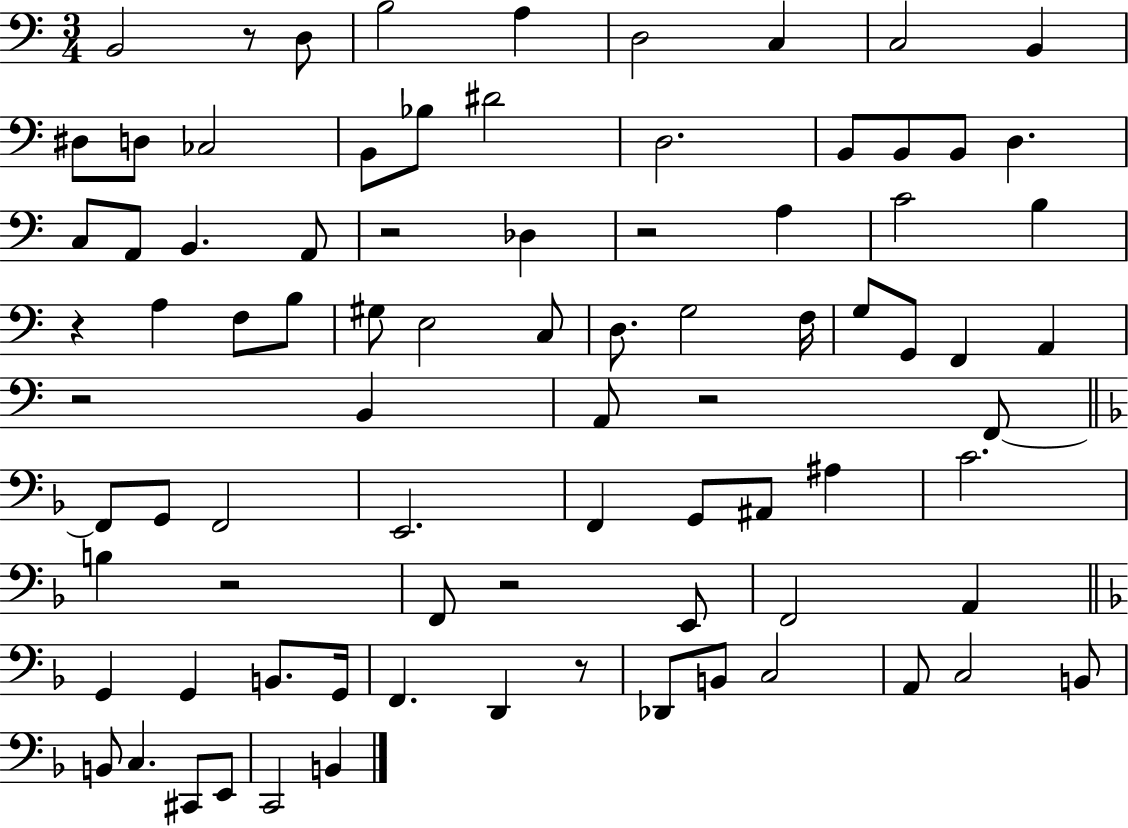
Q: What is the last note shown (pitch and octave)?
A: B2